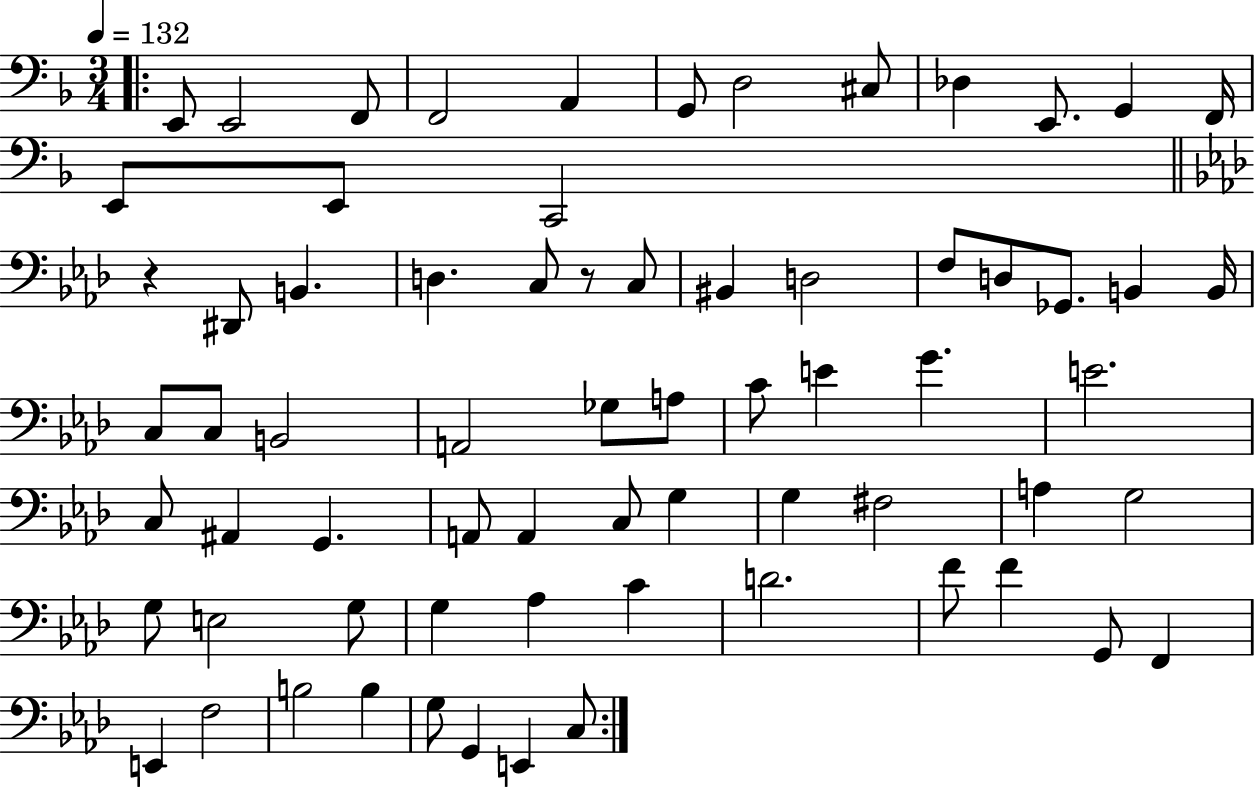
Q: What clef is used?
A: bass